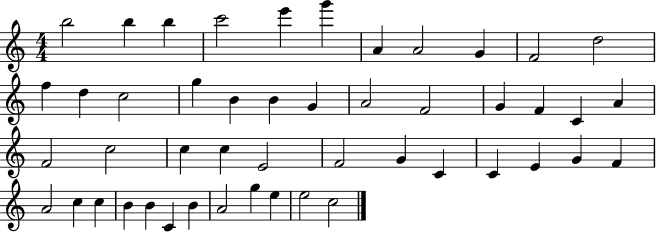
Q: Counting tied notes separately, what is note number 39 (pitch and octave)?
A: C5